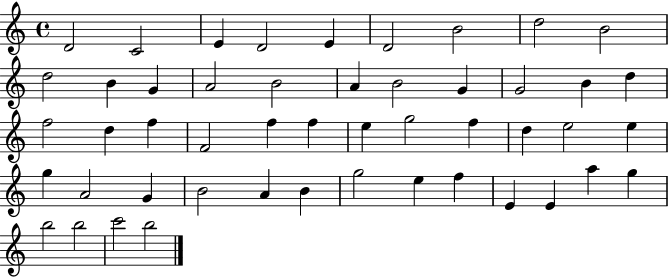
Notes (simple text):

D4/h C4/h E4/q D4/h E4/q D4/h B4/h D5/h B4/h D5/h B4/q G4/q A4/h B4/h A4/q B4/h G4/q G4/h B4/q D5/q F5/h D5/q F5/q F4/h F5/q F5/q E5/q G5/h F5/q D5/q E5/h E5/q G5/q A4/h G4/q B4/h A4/q B4/q G5/h E5/q F5/q E4/q E4/q A5/q G5/q B5/h B5/h C6/h B5/h